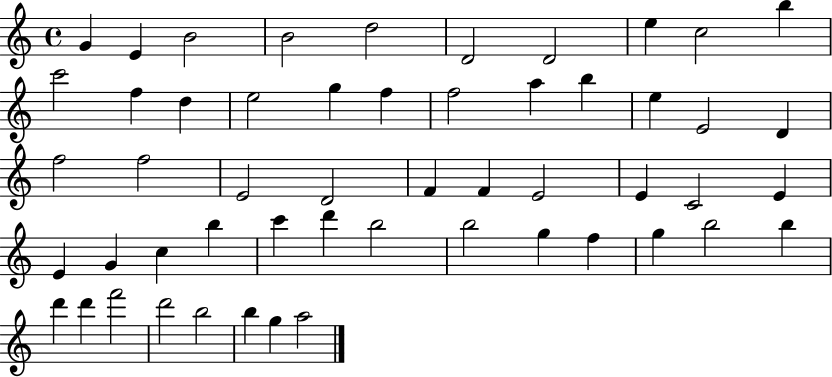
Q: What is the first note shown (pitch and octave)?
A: G4